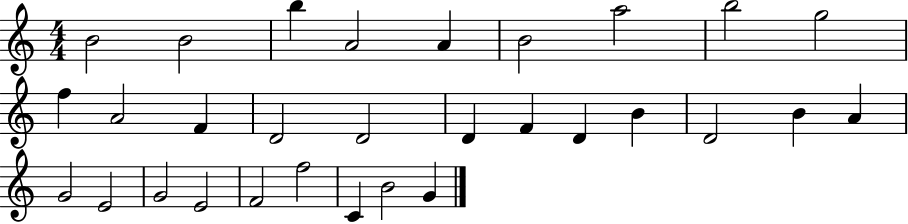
{
  \clef treble
  \numericTimeSignature
  \time 4/4
  \key c \major
  b'2 b'2 | b''4 a'2 a'4 | b'2 a''2 | b''2 g''2 | \break f''4 a'2 f'4 | d'2 d'2 | d'4 f'4 d'4 b'4 | d'2 b'4 a'4 | \break g'2 e'2 | g'2 e'2 | f'2 f''2 | c'4 b'2 g'4 | \break \bar "|."
}